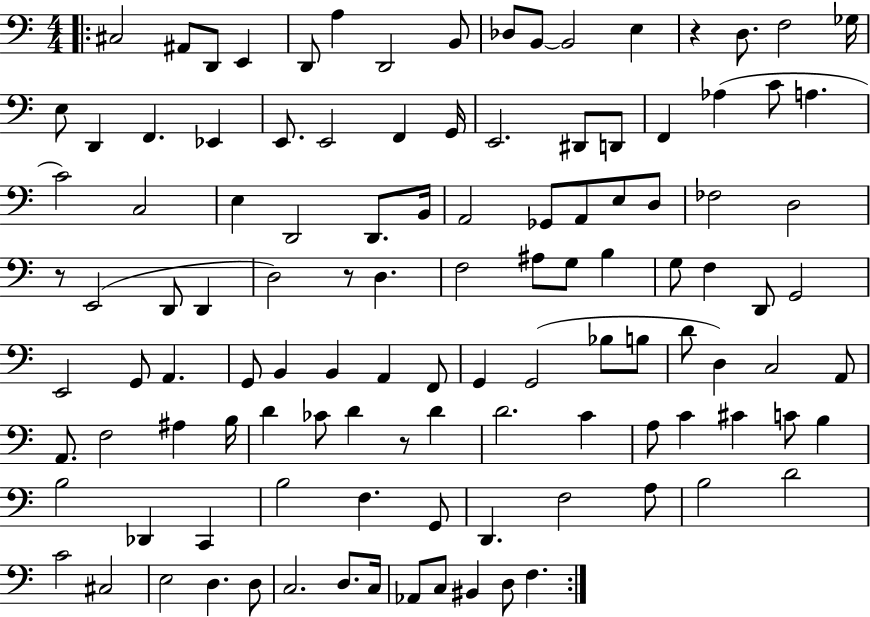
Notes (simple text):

C#3/h A#2/e D2/e E2/q D2/e A3/q D2/h B2/e Db3/e B2/e B2/h E3/q R/q D3/e. F3/h Gb3/s E3/e D2/q F2/q. Eb2/q E2/e. E2/h F2/q G2/s E2/h. D#2/e D2/e F2/q Ab3/q C4/e A3/q. C4/h C3/h E3/q D2/h D2/e. B2/s A2/h Gb2/e A2/e E3/e D3/e Fb3/h D3/h R/e E2/h D2/e D2/q D3/h R/e D3/q. F3/h A#3/e G3/e B3/q G3/e F3/q D2/e G2/h E2/h G2/e A2/q. G2/e B2/q B2/q A2/q F2/e G2/q G2/h Bb3/e B3/e D4/e D3/q C3/h A2/e A2/e. F3/h A#3/q B3/s D4/q Cb4/e D4/q R/e D4/q D4/h. C4/q A3/e C4/q C#4/q C4/e B3/q B3/h Db2/q C2/q B3/h F3/q. G2/e D2/q. F3/h A3/e B3/h D4/h C4/h C#3/h E3/h D3/q. D3/e C3/h. D3/e. C3/s Ab2/e C3/e B#2/q D3/e F3/q.